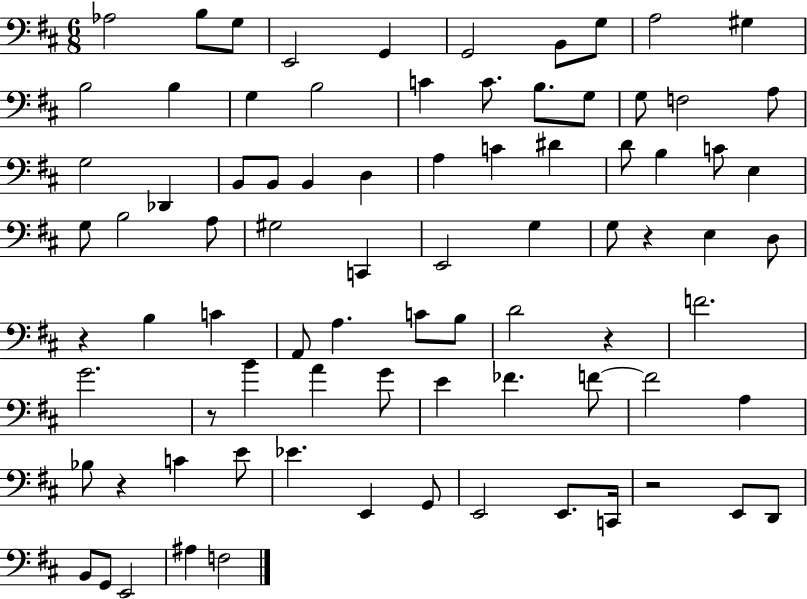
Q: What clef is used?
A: bass